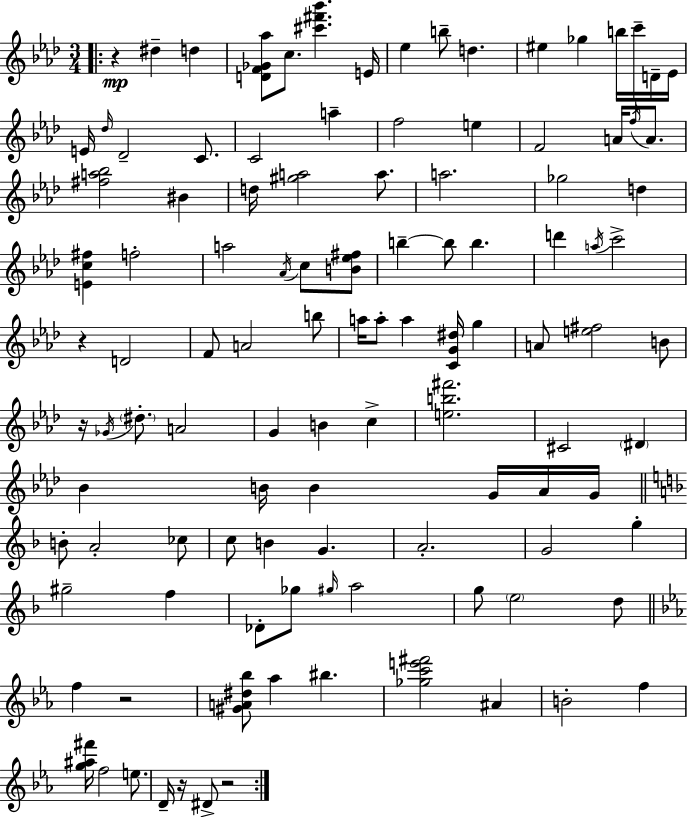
R/q D#5/q D5/q [D4,F4,Gb4,Ab5]/e C5/e. [C#6,F#6,Bb6]/q. E4/s Eb5/q B5/e D5/q. E#5/q Gb5/q B5/s C6/s D4/s Eb4/s E4/s {Db5/s} Db4/h C4/e. C4/h A5/q F5/h E5/q F4/h A4/s {F5/s} A4/e. [F#5,A5,Bb5]/h B#4/q D5/s [G#5,A5]/h A5/e. A5/h. Gb5/h D5/q [E4,C5,F#5]/q F5/h A5/h {Ab4/s} C5/e [B4,Eb5,F#5]/e B5/q B5/e B5/q. D6/q {A5/s} C6/h R/q D4/h F4/e A4/h B5/e A5/s A5/e A5/q [C4,G4,D#5]/s G5/q A4/e [E5,F#5]/h B4/e R/s {Gb4/s} D#5/e. A4/h G4/q B4/q C5/q [E5,B5,F#6]/h. C#4/h D#4/q Bb4/q B4/s B4/q G4/s Ab4/s G4/s B4/e A4/h Cb5/e C5/e B4/q G4/q. A4/h. G4/h G5/q G#5/h F5/q Db4/e Gb5/e {G#5/s} A5/h G5/e E5/h D5/e F5/q R/h [G#4,A4,D#5,Bb5]/e Ab5/q B#5/q. [Gb5,C6,E6,F#6]/h A#4/q B4/h F5/q [G5,A#5,F#6]/s F5/h E5/e. D4/s R/s D#4/e R/h